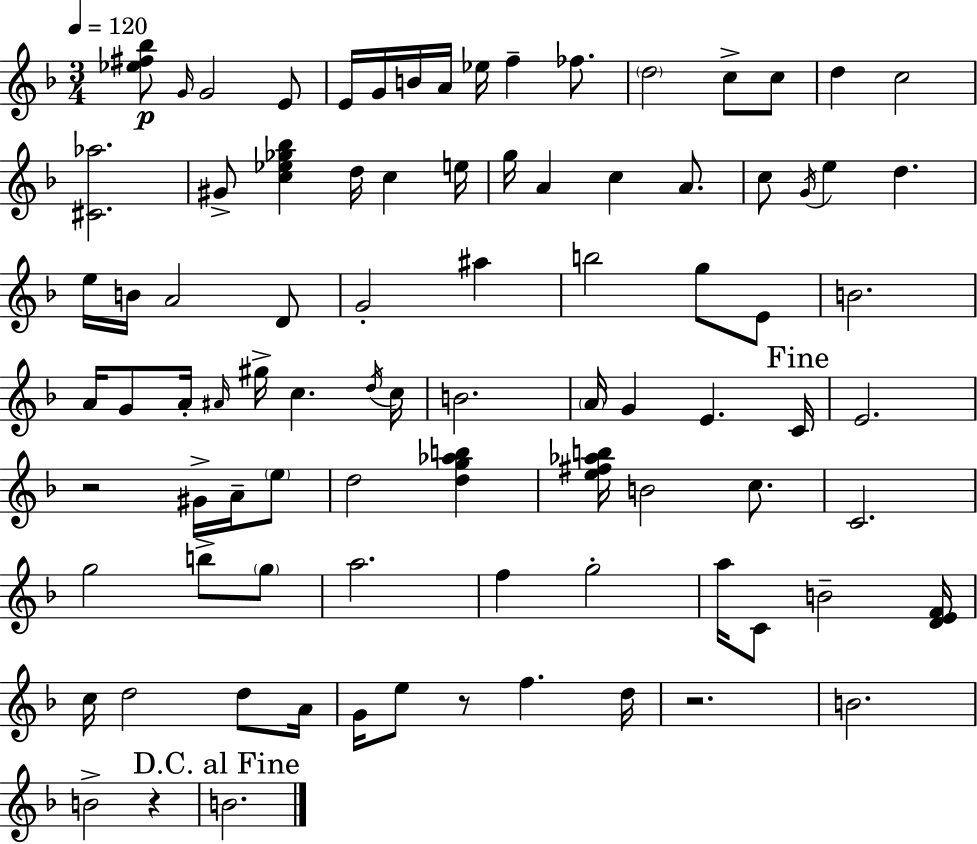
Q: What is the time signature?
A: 3/4